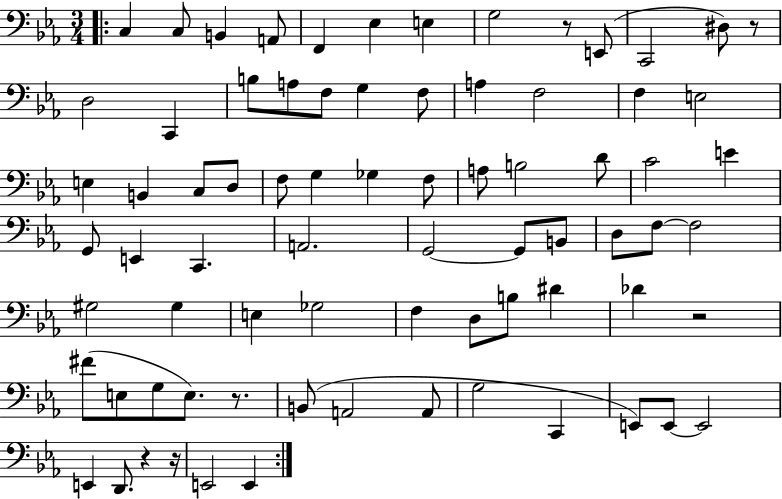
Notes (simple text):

C3/q C3/e B2/q A2/e F2/q Eb3/q E3/q G3/h R/e E2/e C2/h D#3/e R/e D3/h C2/q B3/e A3/e F3/e G3/q F3/e A3/q F3/h F3/q E3/h E3/q B2/q C3/e D3/e F3/e G3/q Gb3/q F3/e A3/e B3/h D4/e C4/h E4/q G2/e E2/q C2/q. A2/h. G2/h G2/e B2/e D3/e F3/e F3/h G#3/h G#3/q E3/q Gb3/h F3/q D3/e B3/e D#4/q Db4/q R/h F#4/e E3/e G3/e E3/e. R/e. B2/e A2/h A2/e G3/h C2/q E2/e E2/e E2/h E2/q D2/e. R/q R/s E2/h E2/q